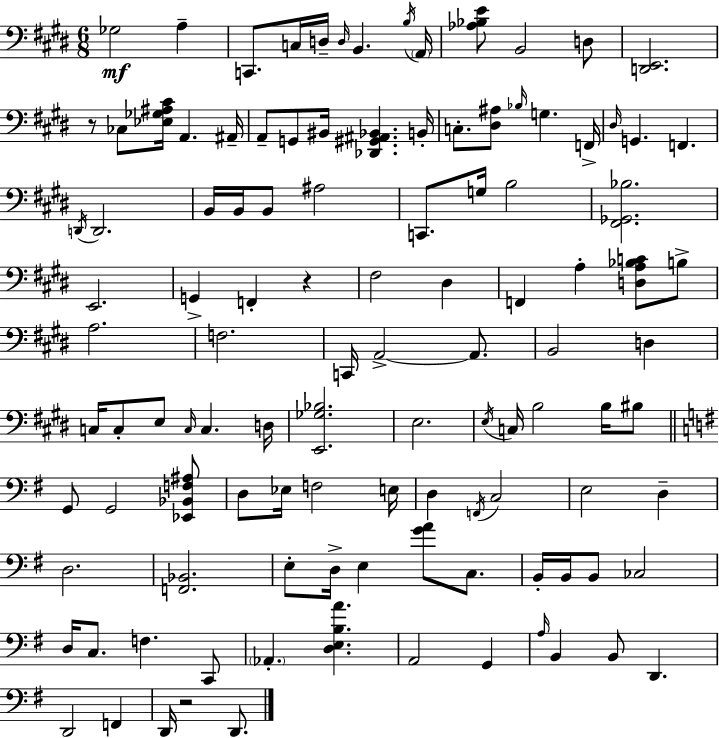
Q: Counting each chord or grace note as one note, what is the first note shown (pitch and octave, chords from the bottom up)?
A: Gb3